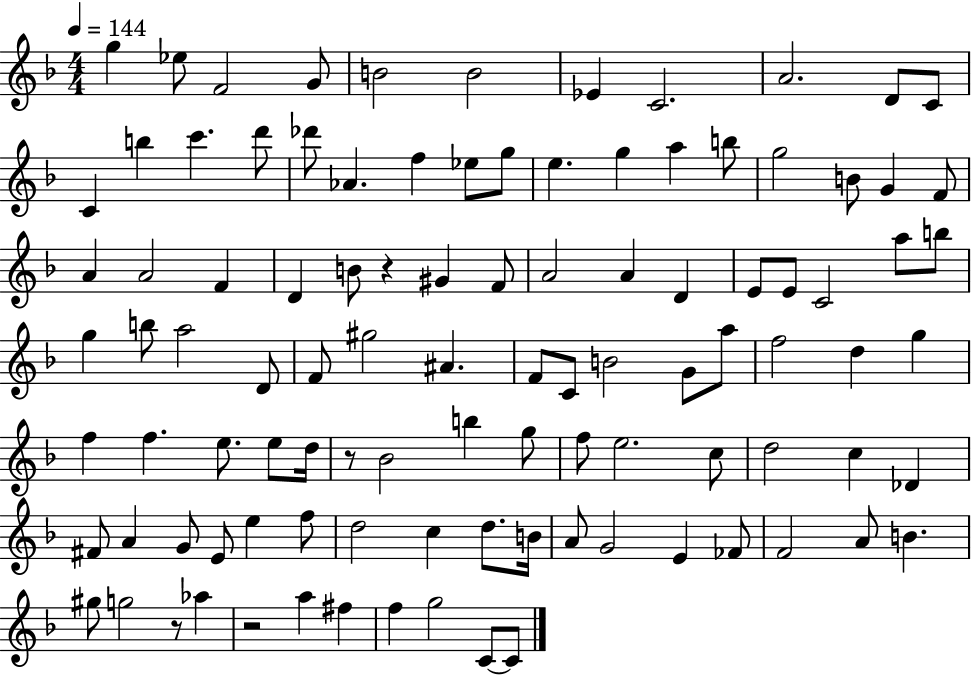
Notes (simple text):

G5/q Eb5/e F4/h G4/e B4/h B4/h Eb4/q C4/h. A4/h. D4/e C4/e C4/q B5/q C6/q. D6/e Db6/e Ab4/q. F5/q Eb5/e G5/e E5/q. G5/q A5/q B5/e G5/h B4/e G4/q F4/e A4/q A4/h F4/q D4/q B4/e R/q G#4/q F4/e A4/h A4/q D4/q E4/e E4/e C4/h A5/e B5/e G5/q B5/e A5/h D4/e F4/e G#5/h A#4/q. F4/e C4/e B4/h G4/e A5/e F5/h D5/q G5/q F5/q F5/q. E5/e. E5/e D5/s R/e Bb4/h B5/q G5/e F5/e E5/h. C5/e D5/h C5/q Db4/q F#4/e A4/q G4/e E4/e E5/q F5/e D5/h C5/q D5/e. B4/s A4/e G4/h E4/q Fb4/e F4/h A4/e B4/q. G#5/e G5/h R/e Ab5/q R/h A5/q F#5/q F5/q G5/h C4/e C4/e